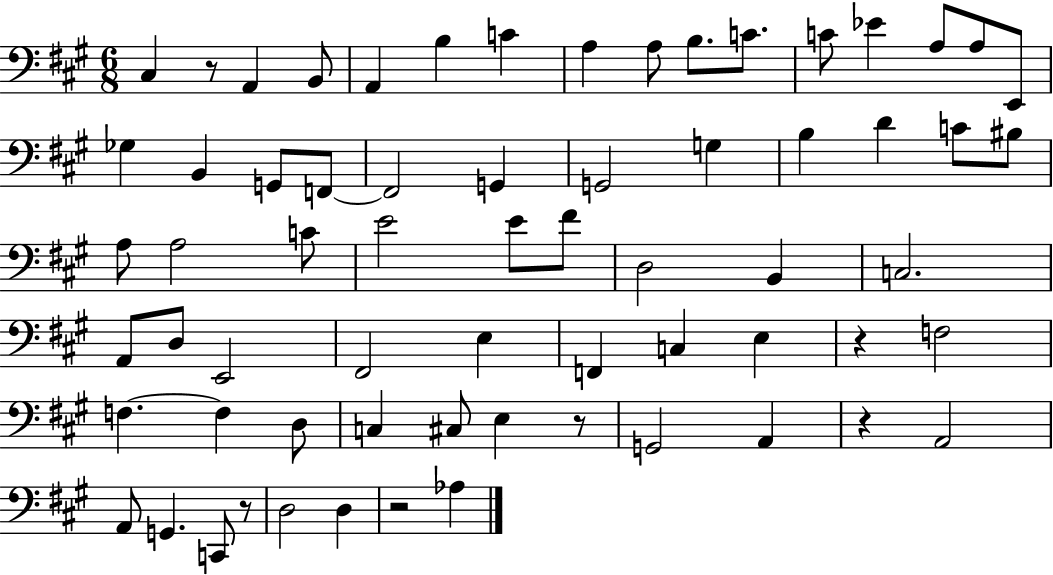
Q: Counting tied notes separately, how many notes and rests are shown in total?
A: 66